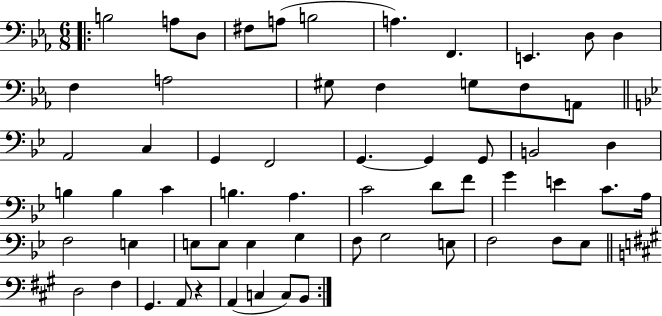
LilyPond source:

{
  \clef bass
  \numericTimeSignature
  \time 6/8
  \key ees \major
  \repeat volta 2 { \bar ".|:" b2 a8 d8 | fis8 a8( b2 | a4.) f,4. | e,4. d8 d4 | \break f4 a2 | gis8 f4 g8 f8 a,8 | \bar "||" \break \key g \minor a,2 c4 | g,4 f,2 | g,4.~ g,4 g,8 | b,2 d4 | \break b4 b4 c'4 | b4. a4. | c'2 d'8 f'8 | g'4 e'4 c'8. a16 | \break f2 e4 | e8 e8 e4 g4 | f8 g2 e8 | f2 f8 ees8 | \break \bar "||" \break \key a \major d2 fis4 | gis,4. a,8 r4 | a,4( c4 c8) b,8 | }
}